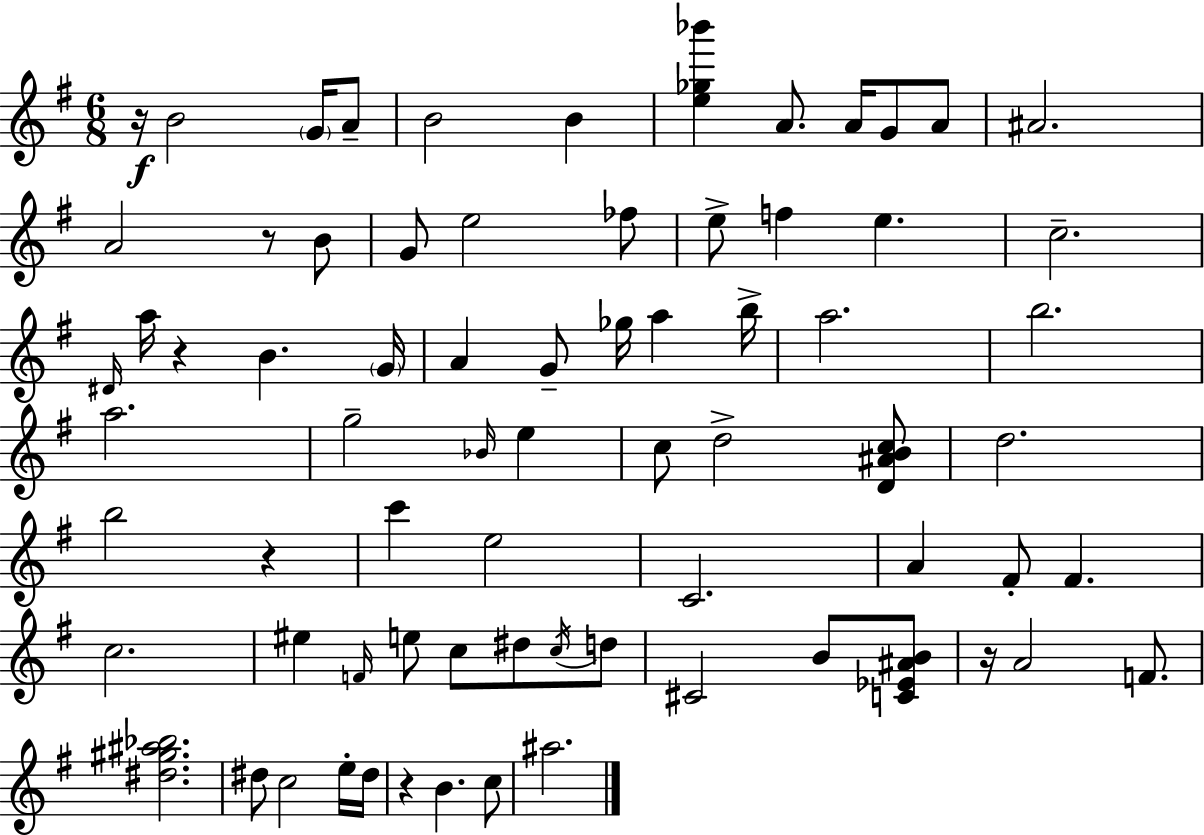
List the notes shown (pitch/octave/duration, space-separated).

R/s B4/h G4/s A4/e B4/h B4/q [E5,Gb5,Bb6]/q A4/e. A4/s G4/e A4/e A#4/h. A4/h R/e B4/e G4/e E5/h Fb5/e E5/e F5/q E5/q. C5/h. {D#4/s} A5/s R/q B4/q. G4/s A4/q G4/e Gb5/s A5/q B5/s A5/h. B5/h. A5/h. G5/h {Bb4/s} E5/q C5/e D5/h [D4,A#4,B4,C5]/e D5/h. B5/h R/q C6/q E5/h C4/h. A4/q F#4/e F#4/q. C5/h. E#5/q {F4/s} E5/e C5/e D#5/e {C5/s} D5/e C#4/h B4/e [C4,Eb4,A#4,B4]/e R/s A4/h F4/e. [D#5,G#5,A#5,Bb5]/h. D#5/e C5/h E5/s D#5/s R/q B4/q. C5/e A#5/h.